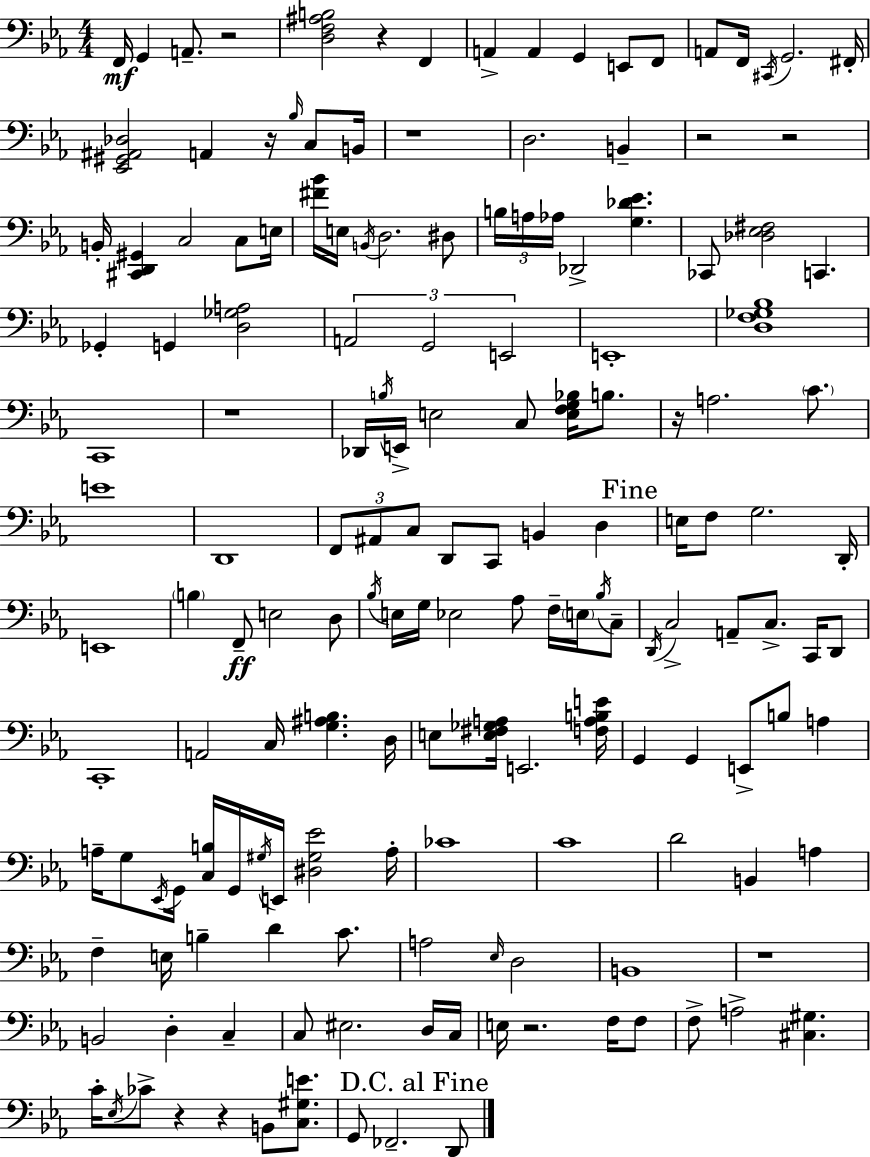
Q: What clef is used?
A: bass